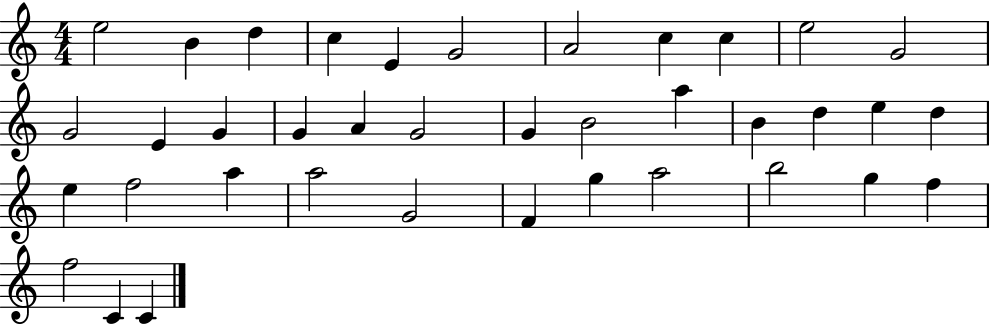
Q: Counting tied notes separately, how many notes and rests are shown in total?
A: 38